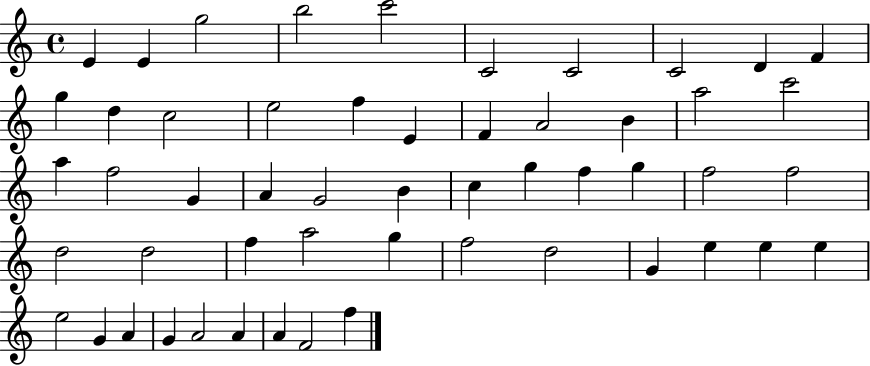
{
  \clef treble
  \time 4/4
  \defaultTimeSignature
  \key c \major
  e'4 e'4 g''2 | b''2 c'''2 | c'2 c'2 | c'2 d'4 f'4 | \break g''4 d''4 c''2 | e''2 f''4 e'4 | f'4 a'2 b'4 | a''2 c'''2 | \break a''4 f''2 g'4 | a'4 g'2 b'4 | c''4 g''4 f''4 g''4 | f''2 f''2 | \break d''2 d''2 | f''4 a''2 g''4 | f''2 d''2 | g'4 e''4 e''4 e''4 | \break e''2 g'4 a'4 | g'4 a'2 a'4 | a'4 f'2 f''4 | \bar "|."
}